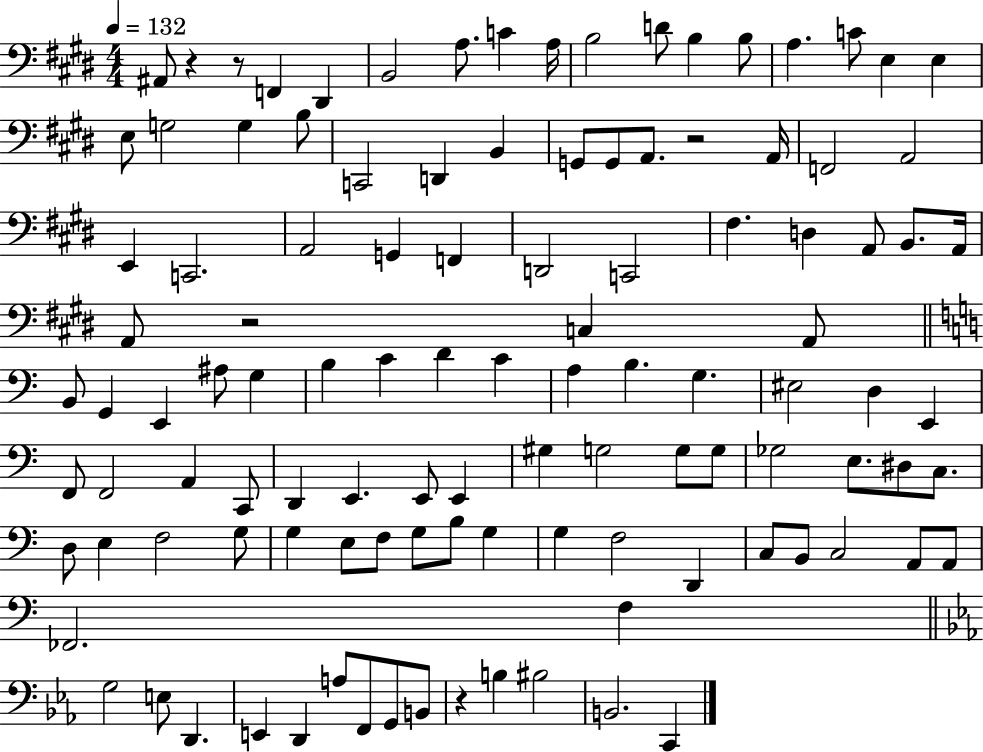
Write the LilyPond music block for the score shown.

{
  \clef bass
  \numericTimeSignature
  \time 4/4
  \key e \major
  \tempo 4 = 132
  ais,8 r4 r8 f,4 dis,4 | b,2 a8. c'4 a16 | b2 d'8 b4 b8 | a4. c'8 e4 e4 | \break e8 g2 g4 b8 | c,2 d,4 b,4 | g,8 g,8 a,8. r2 a,16 | f,2 a,2 | \break e,4 c,2. | a,2 g,4 f,4 | d,2 c,2 | fis4. d4 a,8 b,8. a,16 | \break a,8 r2 c4 a,8 | \bar "||" \break \key a \minor b,8 g,4 e,4 ais8 g4 | b4 c'4 d'4 c'4 | a4 b4. g4. | eis2 d4 e,4 | \break f,8 f,2 a,4 c,8 | d,4 e,4. e,8 e,4 | gis4 g2 g8 g8 | ges2 e8. dis8 c8. | \break d8 e4 f2 g8 | g4 e8 f8 g8 b8 g4 | g4 f2 d,4 | c8 b,8 c2 a,8 a,8 | \break fes,2. f4 | \bar "||" \break \key ees \major g2 e8 d,4. | e,4 d,4 a8 f,8 g,8 b,8 | r4 b4 bis2 | b,2. c,4 | \break \bar "|."
}